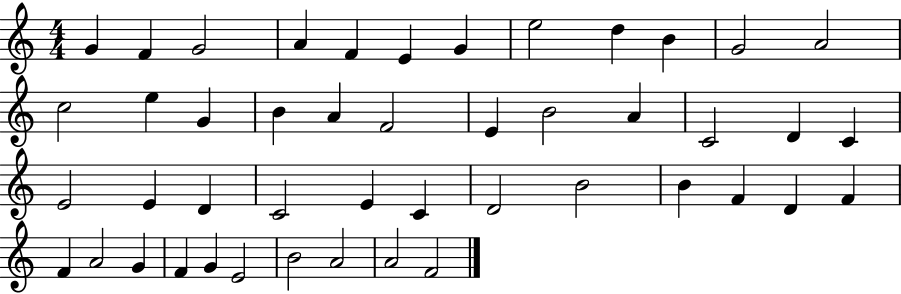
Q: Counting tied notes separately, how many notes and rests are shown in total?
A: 46